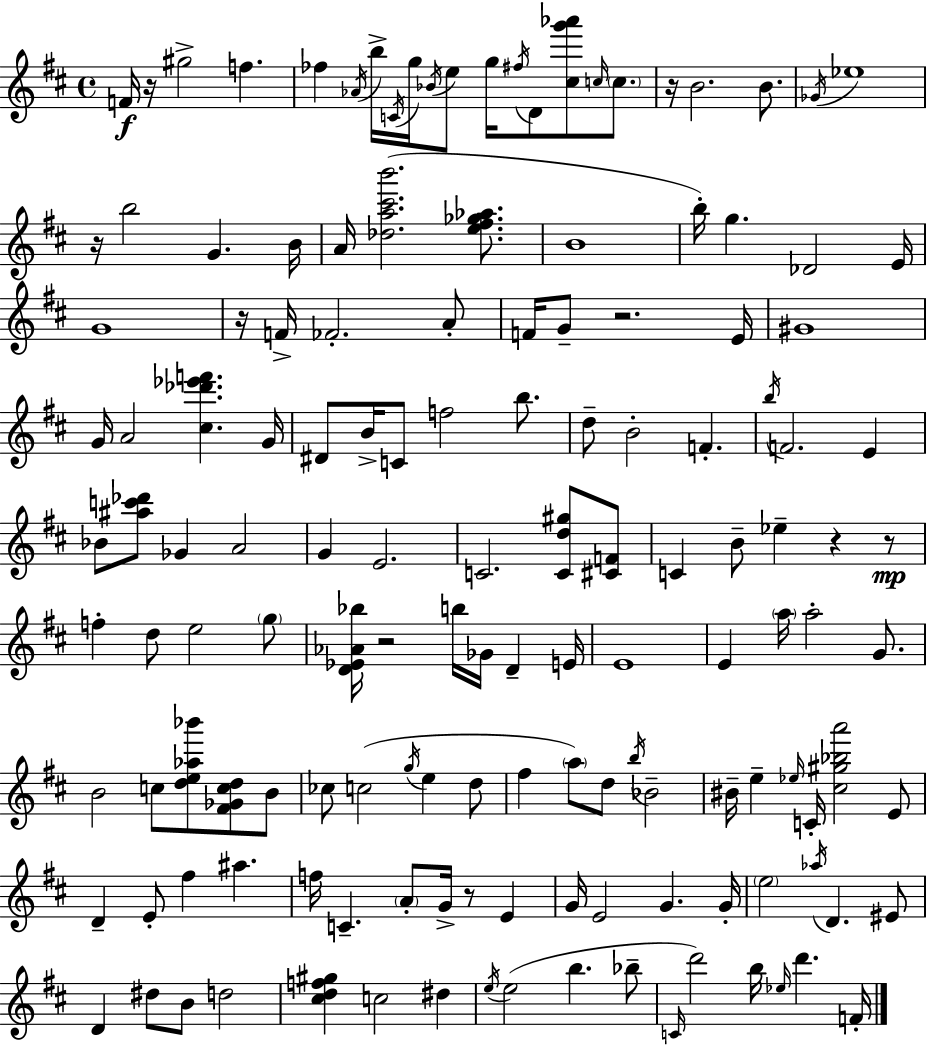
X:1
T:
M:C
L:1/8
K:D
!f!=F/2 z/2 !accent!^g4 =f3 | _f2 {/_A/2} !accent!b/2 {/=C/2} g/2 {/_B/2} e g/2 {/^f/2} D [^cg'_a'] {=c/2} =c3/2 | z/2 B6 B3/2 | {/_G/2} _e8 |
z/2 b4 G3 B/2 | A/2 ([_dac'b']6 [ef_g_a]3/2 | B8 | .b/2) g3 _D4 E/2 |
G8 | z/2 !accent!=F/2 ._F6 .A | =F/2 !tenuto!G z6 E/2 | ^G8 |
G/2 A4 [c_d'_e'=f']3 G/2 | ^D !accent!B/2 =C =f4 b3/2 | !tenuto!d .B4 .=F3 | {/b/2} =F6 E2 |
_B [^a=c'_d'] _G2 =A4 | G2 E6 | =C6 [=Cd^g] [^C=F] | =C2 !tenuto!B !tenuto!_e2 z2 !mp!z |
.=f2 d e4 g | [D_E_A_b]/2 z4 =b/2 _G/2 !tenuto!D2 =E/2 | E8 | E2 a/2 .a4 G3/2 |
B4 =c [de_a_b'] [F_G=cd] =B | _c (=c4 {/g/2} e2 d | f2 a) d {/b/2} !tenuto!_B4 | !tenuto!^B/2 !tenuto!e2 {_e/2} .=C/2 [^c^g_ba']4 =E |
!tenuto!D2 .E f2 ^a3 | =f/2 !tenuto!=C3 .A !accent!G/2 z E2 | G/2 E4 G3 .G/2 | e4 {/_a/2} D3 ^E |
D2 ^d B =d4 | [cd=f^g]2 =c4 ^d2 | {/e/2} (e4 b3 !tenuto!_b | {=C/2} d'4) b/2 {_e/2} d'3 .=F/2 |]